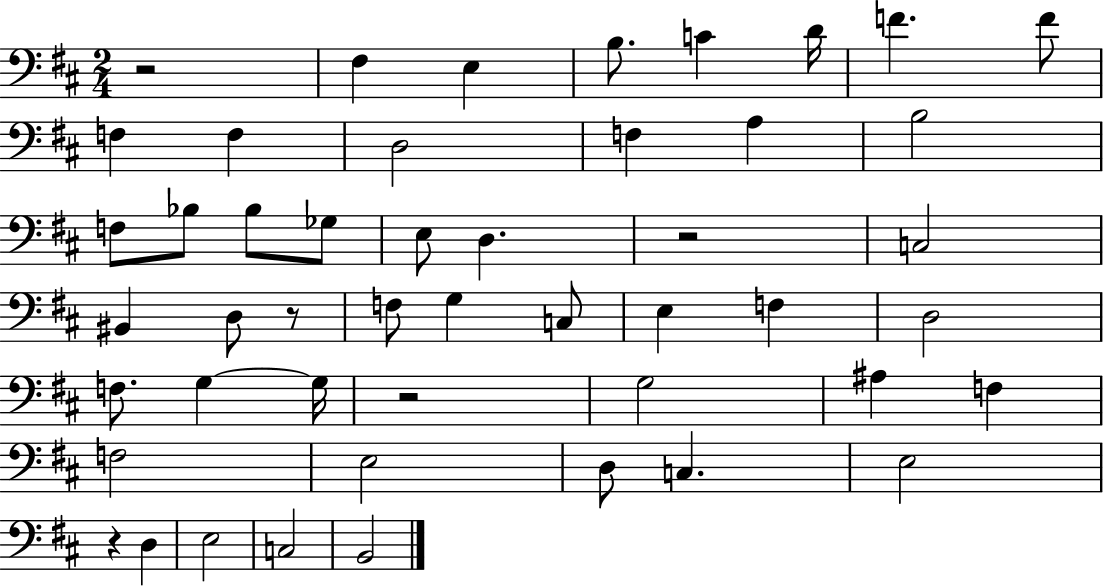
{
  \clef bass
  \numericTimeSignature
  \time 2/4
  \key d \major
  r2 | fis4 e4 | b8. c'4 d'16 | f'4. f'8 | \break f4 f4 | d2 | f4 a4 | b2 | \break f8 bes8 bes8 ges8 | e8 d4. | r2 | c2 | \break bis,4 d8 r8 | f8 g4 c8 | e4 f4 | d2 | \break f8. g4~ g16 | r2 | g2 | ais4 f4 | \break f2 | e2 | d8 c4. | e2 | \break r4 d4 | e2 | c2 | b,2 | \break \bar "|."
}